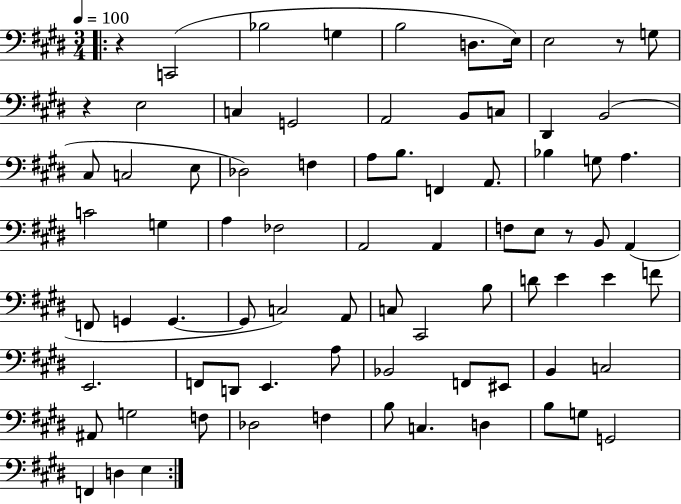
X:1
T:
M:3/4
L:1/8
Q:1/4=100
K:E clef=bass
|: z2 (=C,,4 | _B,4 =G,2 | B,4 =D,3/2 E,/2) | E,4 z =G, |
z2 E,4 | =C,2 =G,,4 | A,,4 B,, =C, | D,,2 (B,,4 |
C, =C,4 E, | _D,4) =F,2 | A, B,3/2 =F,,2 A,,3/2 | _B,2 =G, A,3 |
=C4 =G,2 | A,2 _F,4 | A,,4 A,,2 | =F, E, z B,, (A,,2 |
=F,, =G,,2 =G,,3- | =G,, =C,4) A,, | =C, ^C,,4 B, | =D E2 E2 =F |
E,,6 | =F,, =D,, E,,3 A, | _B,,4 =F,, ^E,, | B,,2 =C,4 |
^A,, =G,4 =F, | _D,4 =F,2 | B, =C,3 =D,2 | B, =G, =G,,4 |
=F,,2 =D,2 E,2 :|